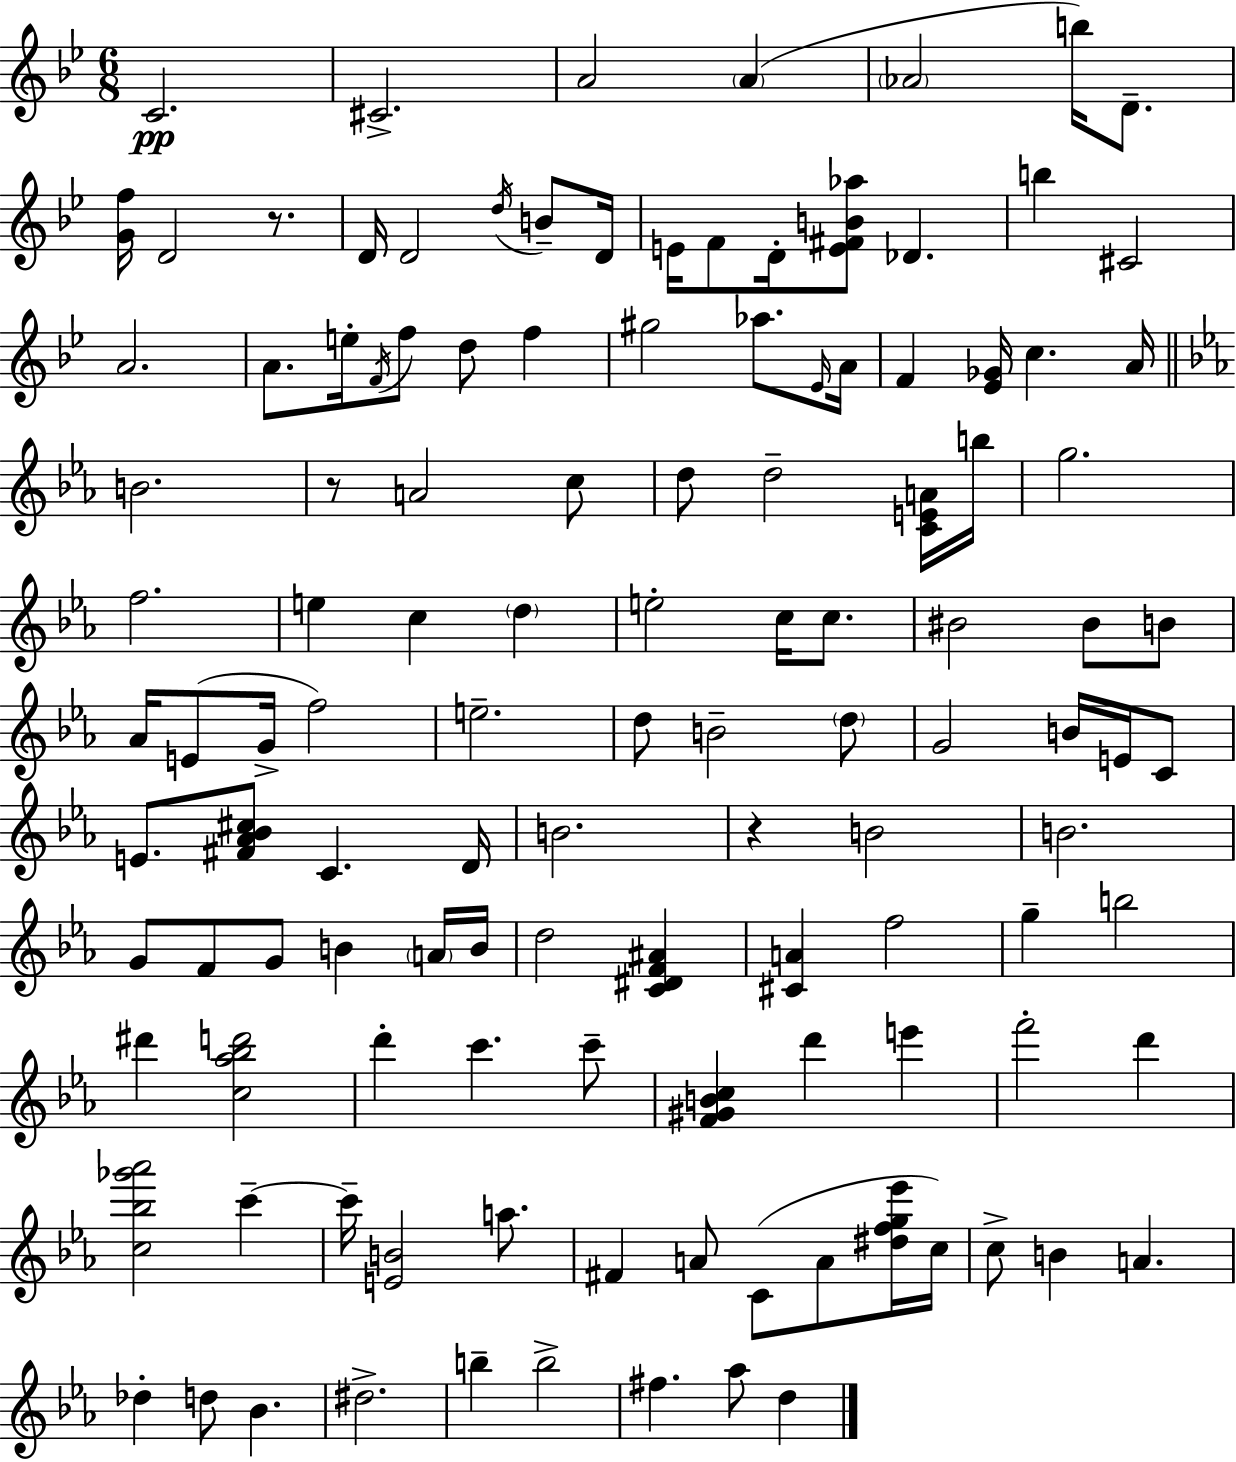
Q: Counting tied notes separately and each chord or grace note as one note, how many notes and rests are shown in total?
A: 121